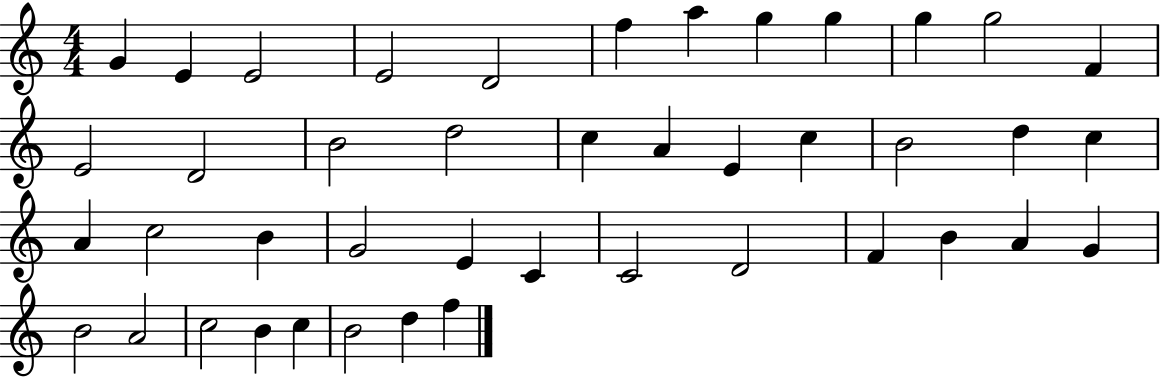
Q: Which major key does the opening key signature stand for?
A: C major